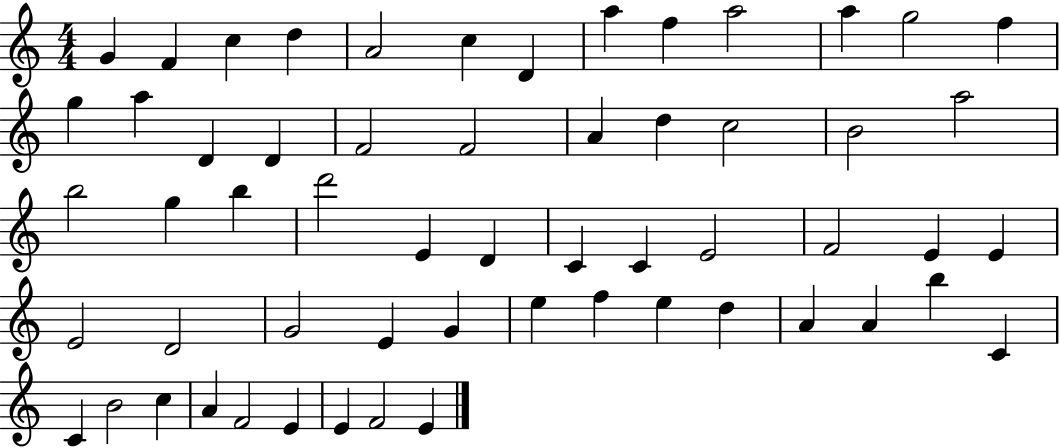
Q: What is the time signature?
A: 4/4